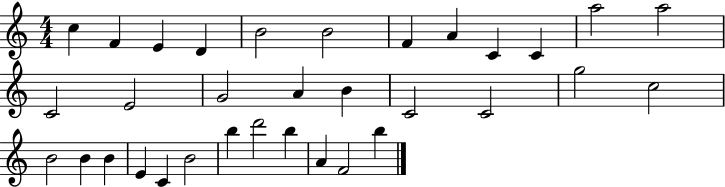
{
  \clef treble
  \numericTimeSignature
  \time 4/4
  \key c \major
  c''4 f'4 e'4 d'4 | b'2 b'2 | f'4 a'4 c'4 c'4 | a''2 a''2 | \break c'2 e'2 | g'2 a'4 b'4 | c'2 c'2 | g''2 c''2 | \break b'2 b'4 b'4 | e'4 c'4 b'2 | b''4 d'''2 b''4 | a'4 f'2 b''4 | \break \bar "|."
}